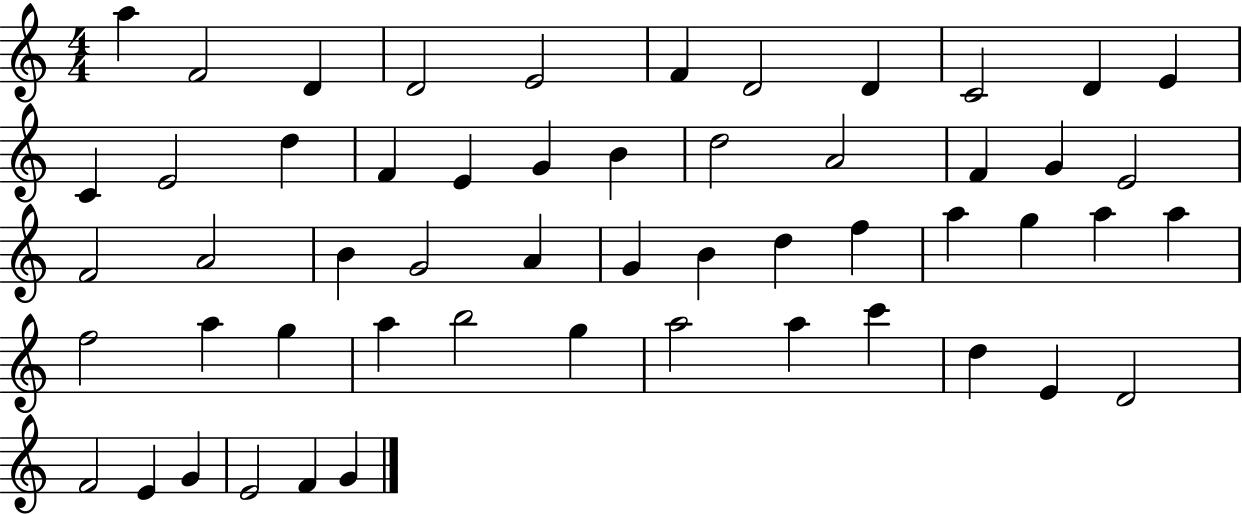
{
  \clef treble
  \numericTimeSignature
  \time 4/4
  \key c \major
  a''4 f'2 d'4 | d'2 e'2 | f'4 d'2 d'4 | c'2 d'4 e'4 | \break c'4 e'2 d''4 | f'4 e'4 g'4 b'4 | d''2 a'2 | f'4 g'4 e'2 | \break f'2 a'2 | b'4 g'2 a'4 | g'4 b'4 d''4 f''4 | a''4 g''4 a''4 a''4 | \break f''2 a''4 g''4 | a''4 b''2 g''4 | a''2 a''4 c'''4 | d''4 e'4 d'2 | \break f'2 e'4 g'4 | e'2 f'4 g'4 | \bar "|."
}